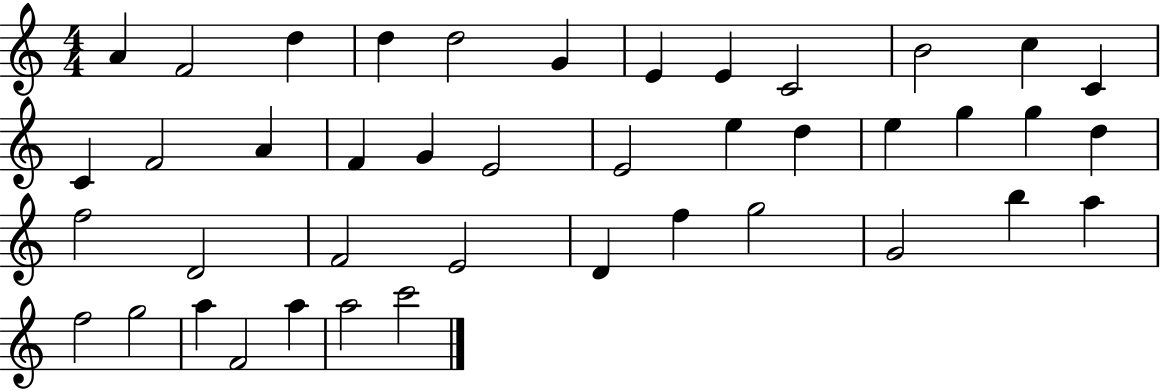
X:1
T:
M:4/4
L:1/8
K:C
A2 F4 d2 | d2 d4 G2 | E2 E2 C4 | B4 c2 C2 |
C2 F4 A2 | F2 G2 E4 | E4 e2 d2 | e2 g2 g2 d2 |
f4 D4 | F4 E4 | D2 f2 g4 | G4 b2 a2 |
f4 g4 | a2 F4 a2 | a4 c'4 |]